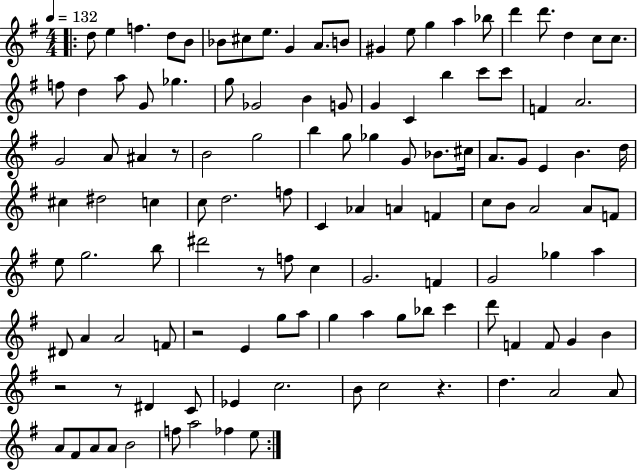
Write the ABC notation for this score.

X:1
T:
M:4/4
L:1/8
Q:1/4=132
K:G
|: d e2 =f3 d B | _B ^c e3/2 G2 A3/2 =B | ^G2 e =g2 a2 _b | d'2 d'3/2 d2 c c3/2 |
=f d2 a G _g3 | g _G4 B2 =G | G2 C2 b2 c' c' | =F2 A6 |
G4 A ^A2 z | B4 g4 | b2 g _g2 =G _B3/2 ^c/2 | A3/2 G E2 B3 d/2 |
^c2 ^d4 =c2 | c d6 =f | C2 _A2 =A2 =F2 | c B A4 A =F |
e g6 b | ^d'4 z =f c2 | G6 =F2 | G4 _g2 a2 |
^D A2 A4 =F | z4 E2 g a | g2 a2 g _b c'2 | d' =F2 =F G2 B2 |
z4 z ^D2 C | _E2 c6 | B c4 z3 | d3 A4 A |
A F A A B4 | =f a4 _f2 e :|